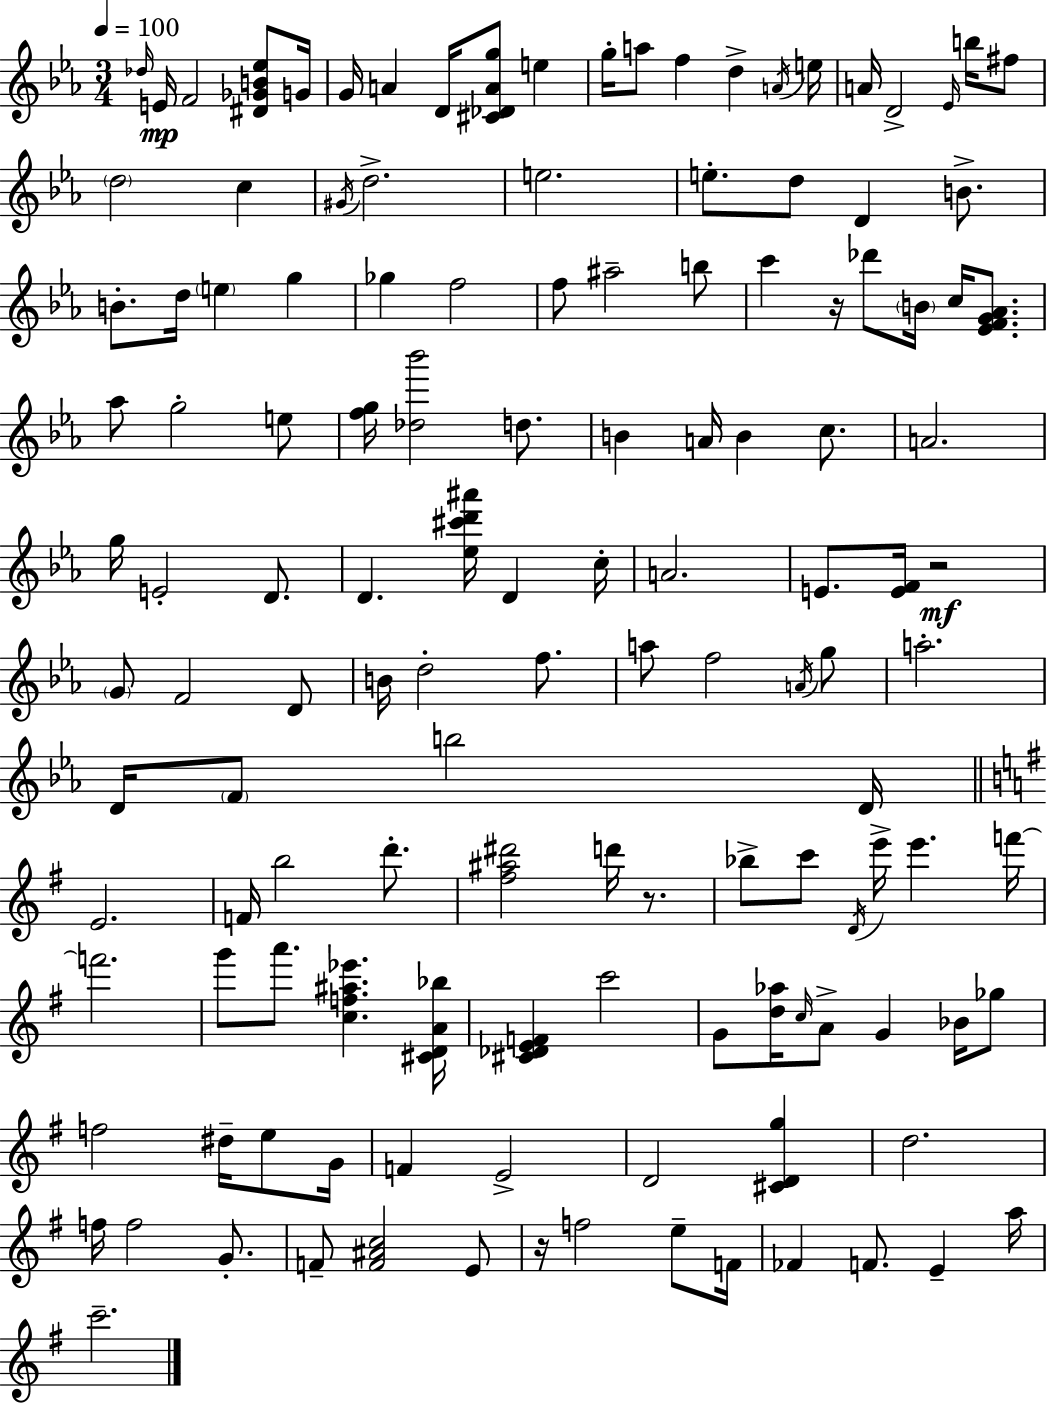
{
  \clef treble
  \numericTimeSignature
  \time 3/4
  \key ees \major
  \tempo 4 = 100
  \grace { des''16 }\mp e'16 f'2 <dis' ges' b' ees''>8 g'16 | g'16 a'4 d'16 <cis' des' a' g''>8 e''4 | g''16-. a''8 f''4 d''4-> \acciaccatura { a'16 } e''16 | a'16 d'2-> \grace { ees'16 } b''16 fis''8 | \break \parenthesize d''2 c''4 | \acciaccatura { gis'16 } d''2.-> | e''2. | e''8.-. d''8 d'4 b'8.-> | \break b'8.-. d''16 \parenthesize e''4 g''4 | ges''4 f''2 | f''8 ais''2-- b''8 | c'''4 r16 des'''8 \parenthesize b'16 c''16 <ees' f' g' aes'>8. | \break aes''8 g''2-. e''8 | <f'' g''>16 <des'' bes'''>2 d''8. | b'4 a'16 b'4 c''8. | a'2. | \break g''16 e'2-. d'8. | d'4. <ees'' cis''' d''' ais'''>16 d'4 c''16-. | a'2. | e'8. <e' f'>16 r2\mf | \break \parenthesize g'8 f'2 d'8 | b'16 d''2-. f''8. | a''8 f''2 \acciaccatura { a'16 } g''8 | a''2.-. | \break d'16 \parenthesize f'8 b''2 d'16 | \bar "||" \break \key e \minor e'2. | f'16 b''2 d'''8.-. | <fis'' ais'' dis'''>2 d'''16 r8. | bes''8-> c'''8 \acciaccatura { d'16 } e'''16-> e'''4. f'''16~ | \break f'''2. | g'''8 a'''8. <c'' f'' ais'' ees'''>4. <cis' d' a' bes''>16 | <cis' des' e' f'>4 c'''2 | g'8 <d'' aes''>16 \grace { c''16 } a'8-> g'4 bes'16 ges''8 | \break f''2 dis''16-- e''8 g'16 | f'4 e'2-> | d'2 <cis' d' g''>4 | d''2. | \break f''16 f''2 g'8.-. | f'8-- <f' ais' c''>2 e'8 | r16 f''2 e''8-- f'16 | fes'4 f'8. e'4-- a''16 | \break c'''2.-- | \bar "|."
}